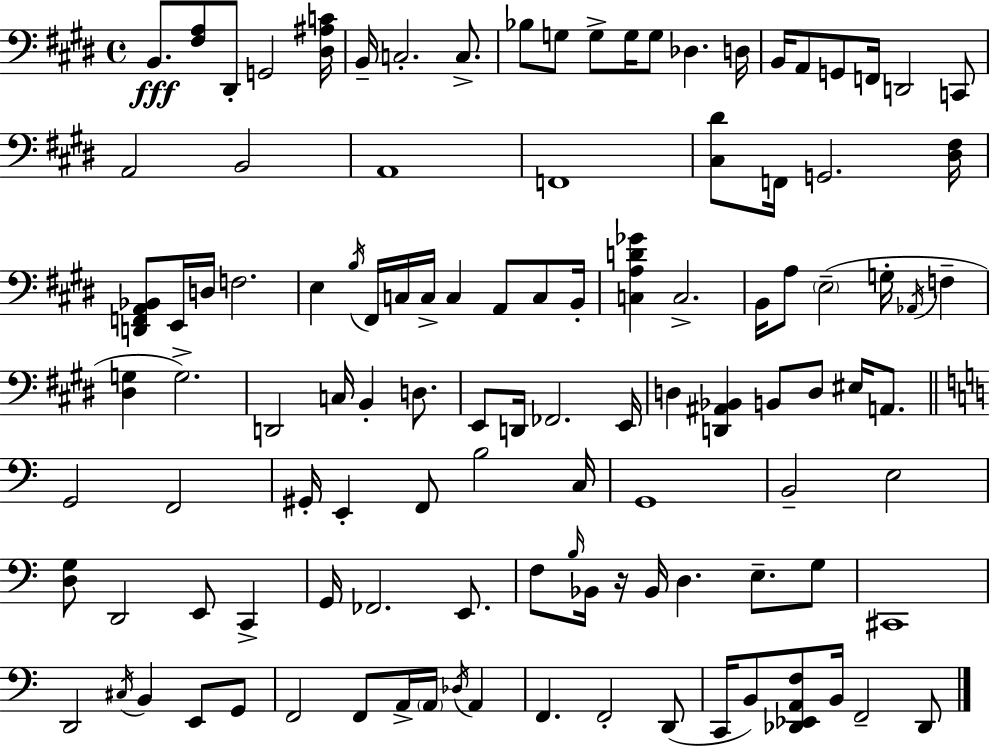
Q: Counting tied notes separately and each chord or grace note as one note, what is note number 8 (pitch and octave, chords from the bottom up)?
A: C3